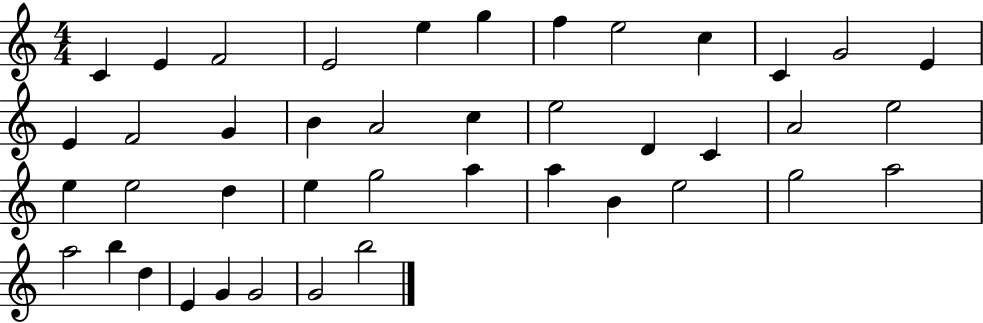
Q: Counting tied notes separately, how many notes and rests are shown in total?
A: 42